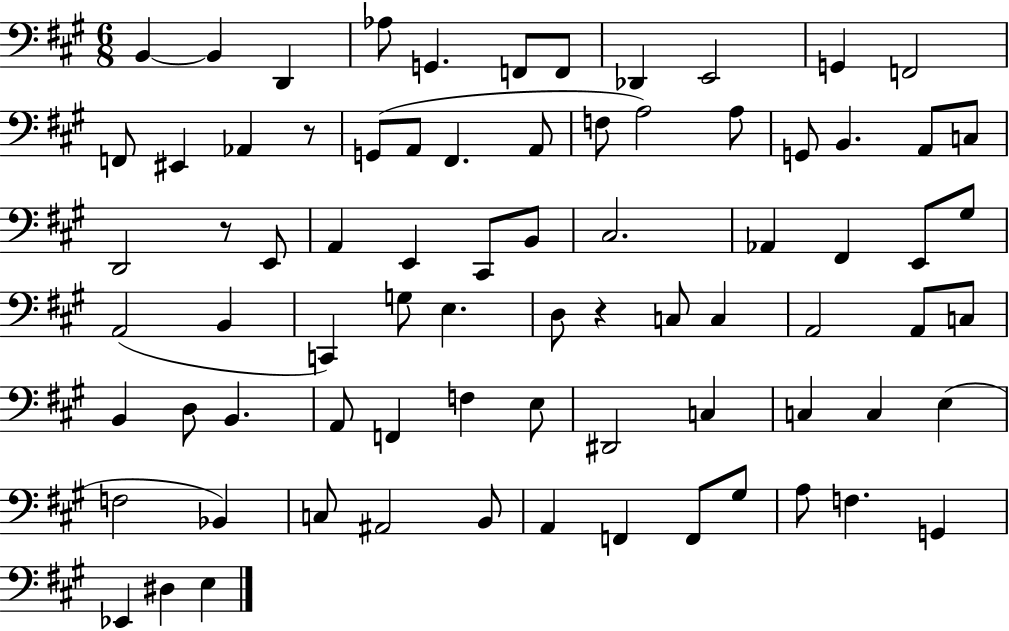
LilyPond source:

{
  \clef bass
  \numericTimeSignature
  \time 6/8
  \key a \major
  b,4~ b,4 d,4 | aes8 g,4. f,8 f,8 | des,4 e,2 | g,4 f,2 | \break f,8 eis,4 aes,4 r8 | g,8( a,8 fis,4. a,8 | f8 a2) a8 | g,8 b,4. a,8 c8 | \break d,2 r8 e,8 | a,4 e,4 cis,8 b,8 | cis2. | aes,4 fis,4 e,8 gis8 | \break a,2( b,4 | c,4) g8 e4. | d8 r4 c8 c4 | a,2 a,8 c8 | \break b,4 d8 b,4. | a,8 f,4 f4 e8 | dis,2 c4 | c4 c4 e4( | \break f2 bes,4) | c8 ais,2 b,8 | a,4 f,4 f,8 gis8 | a8 f4. g,4 | \break ees,4 dis4 e4 | \bar "|."
}